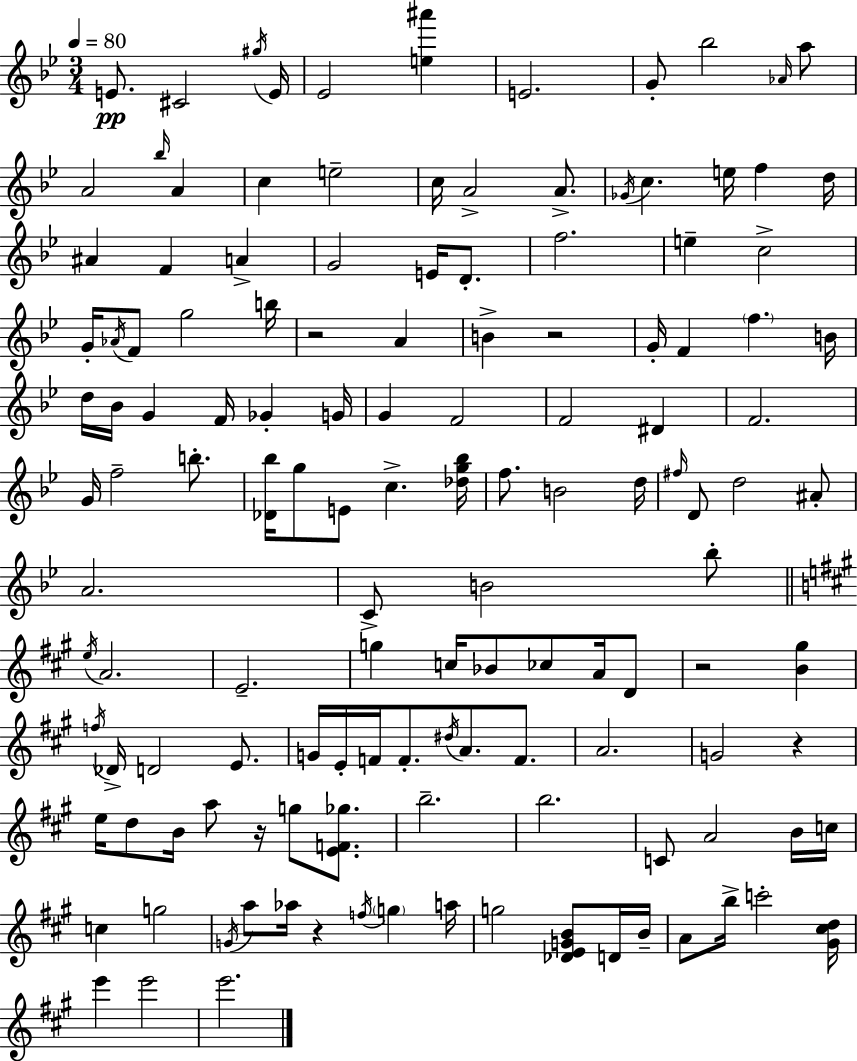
{
  \clef treble
  \numericTimeSignature
  \time 3/4
  \key g \minor
  \tempo 4 = 80
  e'8.\pp cis'2 \acciaccatura { gis''16 } e'16 | ees'2 <e'' ais'''>4 | e'2. | g'8-. bes''2 \grace { aes'16 } a''8 | \break a'2 \grace { bes''16 } a'4 | c''4 e''2-- | c''16 a'2-> a'8.-> | \acciaccatura { ges'16 } c''4. e''16 f''4 d''16 | \break ais'4 f'4 a'4-> | g'2 e'16 d'8.-. | f''2. | e''4-- c''2-> | \break g'16-. \acciaccatura { aes'16 } f'8 g''2 b''16 | r2 a'4 | b'4-> r2 | g'16-. f'4 \parenthesize f''4. b'16 | \break d''16 bes'16 g'4 f'16 ges'4-. g'16 | g'4 f'2 | f'2 dis'4 | f'2. | \break g'16 f''2-- b''8.-. | <des' bes''>16 g''8 e'8 c''4.-> <des'' g'' bes''>16 | f''8. b'2 d''16 | \grace { fis''16 } d'8 d''2 ais'8-. | \break a'2. | c'8-> b'2 bes''8-. | \bar "||" \break \key a \major \acciaccatura { e''16 } a'2. | e'2.-- | g''4 c''16 bes'8 ces''8 a'16 d'8 | r2 <b' gis''>4 | \break \acciaccatura { f''16 } des'16-> d'2 e'8. | g'16 e'16-. f'16 f'8.-. \acciaccatura { dis''16 } a'8. f'8. | a'2. | g'2 r4 | \break e''16 d''8 b'16 a''8 r16 g''8 <e' f' ges''>8. | b''2.-- | b''2. | c'8 a'2 b'16 c''16 | \break c''4 g''2 | \acciaccatura { g'16 } a''8 aes''16 r4 \acciaccatura { f''16 } \parenthesize g''4 a''16 | g''2 <des' e' g' b'>8 d'16 b'16-- | a'8 b''16-> c'''2-. <gis' cis'' d''>16 | \break e'''4 e'''2 | e'''2. | \bar "|."
}